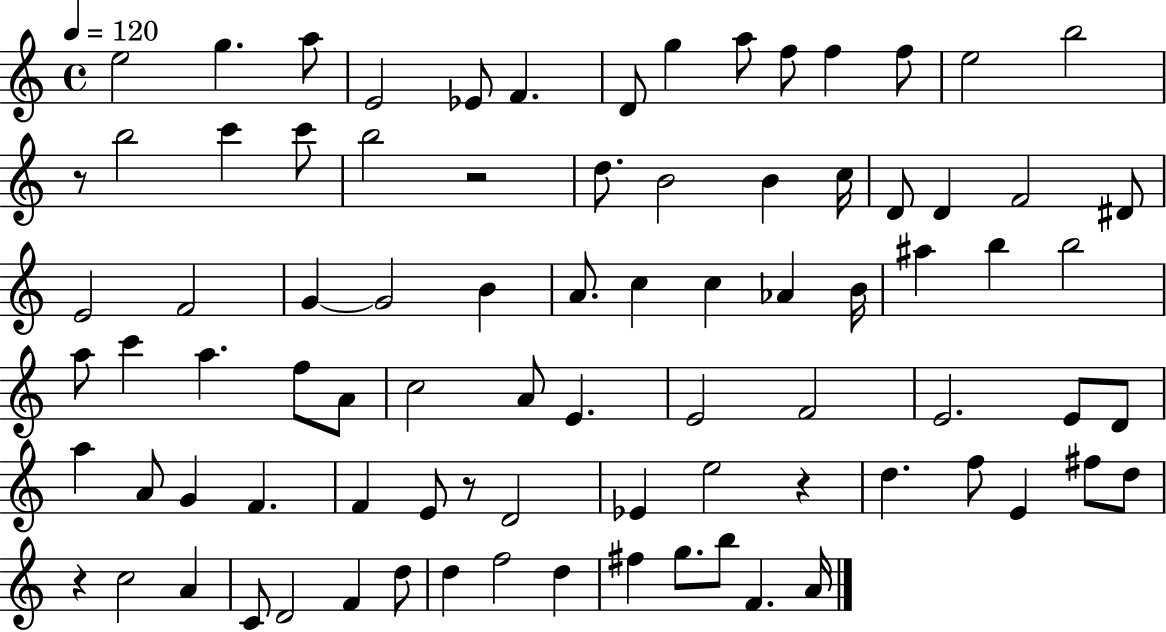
X:1
T:
M:C
L:1/8
Q:1/4=120
K:C
e4 g3 a | E4 _E F3 | D g2 a f f2 f | e4 b4 |
z b4 c'2 c' | b4 z4 | d3/2 B4 B2 c/2 | D D2 F4 ^D |
E4 F4 | G2- G4 B2 | A3/2 c2 c2 _A2 B/2 | ^a2 b2 b4 |
a c'2 a3 f A | c4 A E3 | E4 F4 | E6 E D |
a2 A G2 F3 | F2 E z D4 | _E2 =e4 z2 | d3 f E2 ^f d |
z2 c4 A2 | C D4 F2 d | d2 f4 d2 | ^f2 g3/2 b =F3 A/2 |]